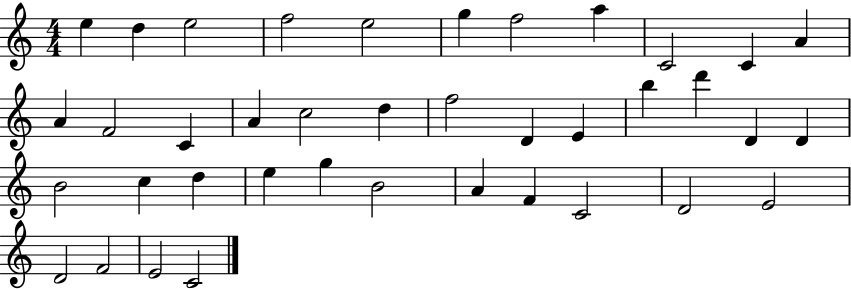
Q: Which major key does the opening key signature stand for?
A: C major